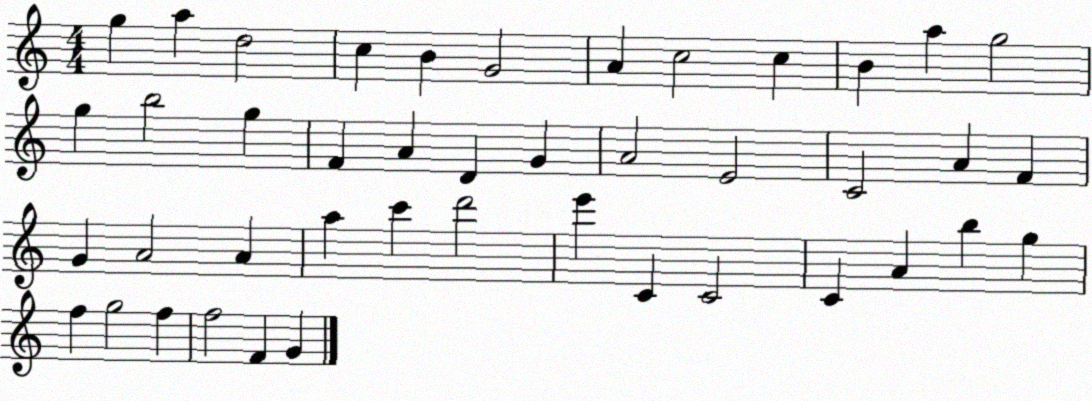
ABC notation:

X:1
T:
M:4/4
L:1/8
K:C
g2 a2 d4 | c2 B2 G4 | A2 c4 c2 | B2 a2 g4 |
g2 b4 g2 | F2 A2 D2 G2 | A4 E4 | C4 A2 F2 |
G2 A4 A2 | a2 c'2 d'4 | e'2 C2 C4 | C2 A2 b2 g2 |
f2 g4 f2 | f4 F2 G2 |]